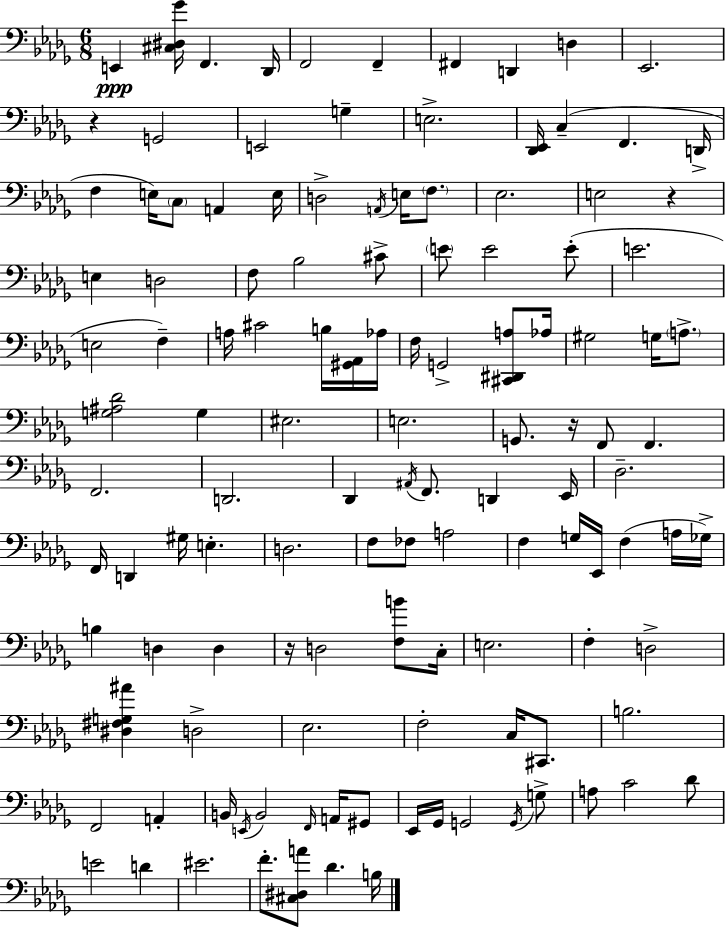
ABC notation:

X:1
T:
M:6/8
L:1/8
K:Bbm clef=bass
!ppp!=E,,2 [^C,^D,G]/2 F,,3 _D,,/2 | F,,4 !tenuto!F,,2 | ^F,,2 =D,,2 =D,2 | E,,6 |
z2 =G,,4 | =E,,4 !tenuto!=G,2 | !accent!=E,6 | [D,,E,,]/2 (!tenuto!C,2 F,,3 !accent!=D,,/2 |
F,2 =E,/2) C, =A,,2 =E,/2 | !accent!=D,4 {/=A,,/2} =E,/2 F,3/2 | E,6 | =E,4 z2 |
=E,2 =D,4 | F, B,4 !accent!^C | =E =E4 (.=E | =E6 |
=E,4 !tenuto!F,2) | =A,/2 ^C4 =B,/2 [^G,,_A,,]/2 _A,/2 | F,/2 !accent!=G,,4 [^C,,^D,,=A,] _A,/2 | ^G,4 =G,/2 !accent!=A,3/2 |
[=G,^A,D]4 =G,2 | ^E,6 | =E,6 | =G,,3/2 z/2 F,, F,,3 |
F,,6 | =D,,6 | D,,2 {/^A,,/2} F,,3/2 =D,,2 E,,/2 | !tenuto!D,6 |
F,,/2 =D,,2 ^G,/2 .=E,3 | =D,6 | F, _F, =A,4 | F,2 =G,/2 E,,/2 (F,2 =A,/2 !accent!_G,/2) |
=B,2 =D,2 =D,2 | z/2 =D,4 [F,=B] .C,/2 | =E,6 | .F,2 !accent!=D,4 |
[^D,^F,=G,^A]2 !accent!=D,4 | E,6 | .F,4 C,/2 ^C,,3/2 | =B,6 |
F,,4 .=A,,2 | =B,,/2 {/=E,,/2} =B,,4 {F,,/2} =A,,/2 ^G,, | E,,/2 G,,/2 =G,,4 {/=G,,/2} !accent!=G, | =A, C4 D |
=E4 =D2 | ^E6 | .F3/2 [^C,^D,=A] _D3 =B,/2 |]